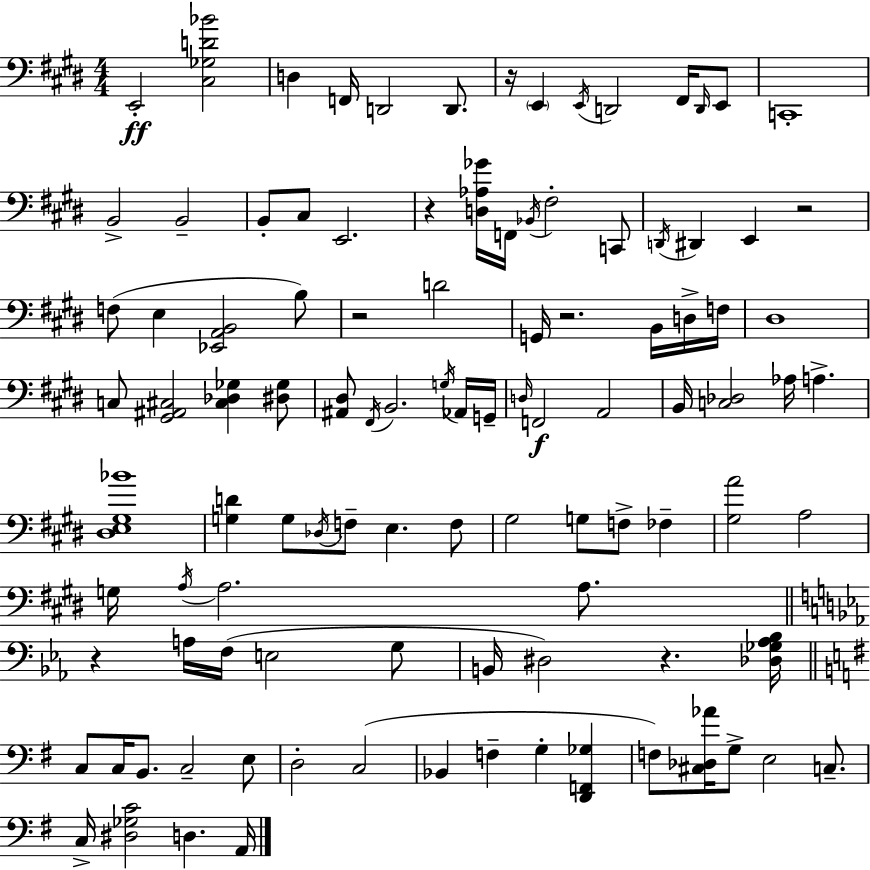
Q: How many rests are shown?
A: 7